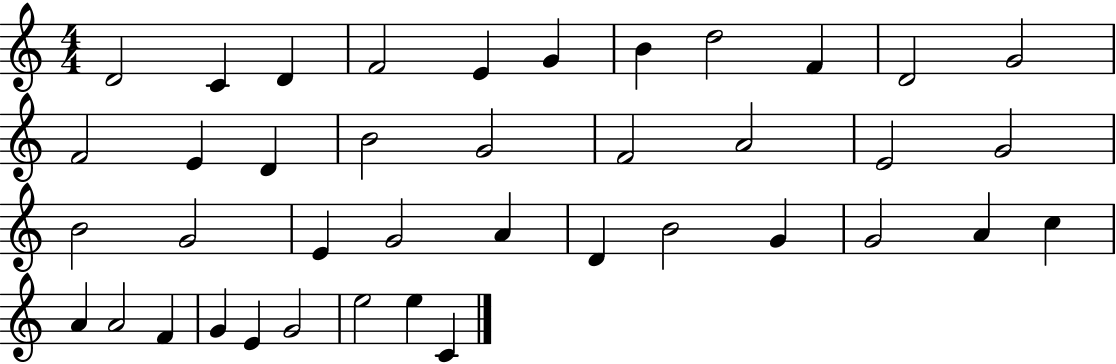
X:1
T:
M:4/4
L:1/8
K:C
D4 C2 D2 | F4 E2 G2 | B2 d4 F2 | D4 G4 |
F4 E2 D2 | B4 G4 | F4 A4 | E4 G4 |
B4 G4 | E2 G4 A2 | D2 B4 G2 | G4 A2 c2 |
A2 A4 F2 | G2 E2 G4 | e4 e2 C2 |]